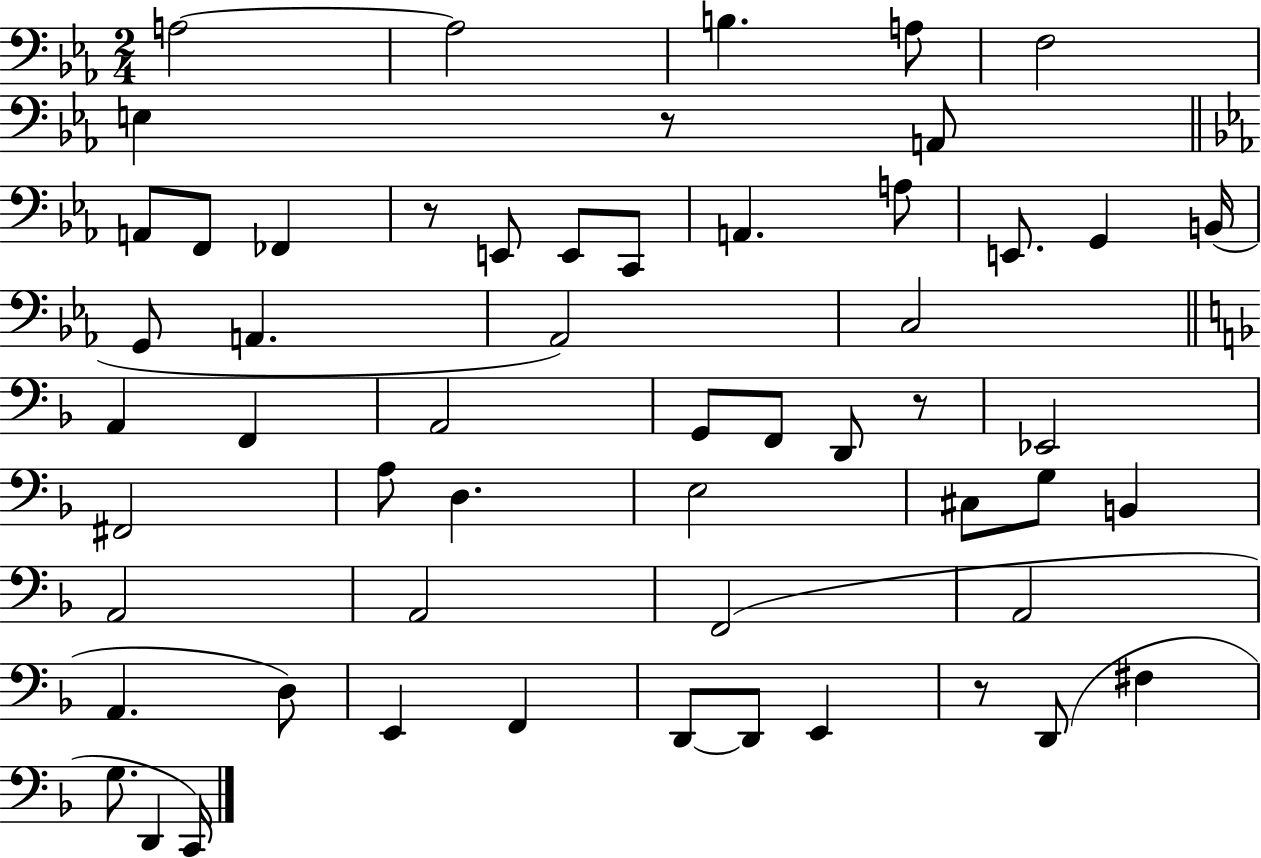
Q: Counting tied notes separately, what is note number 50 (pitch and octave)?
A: G3